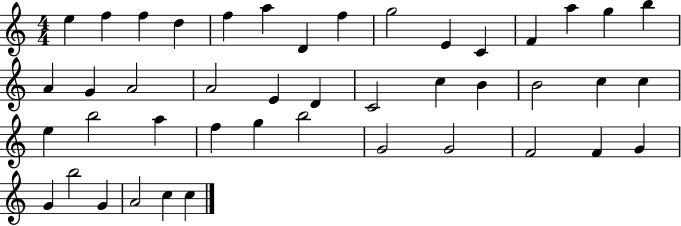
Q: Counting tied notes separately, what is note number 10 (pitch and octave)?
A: E4